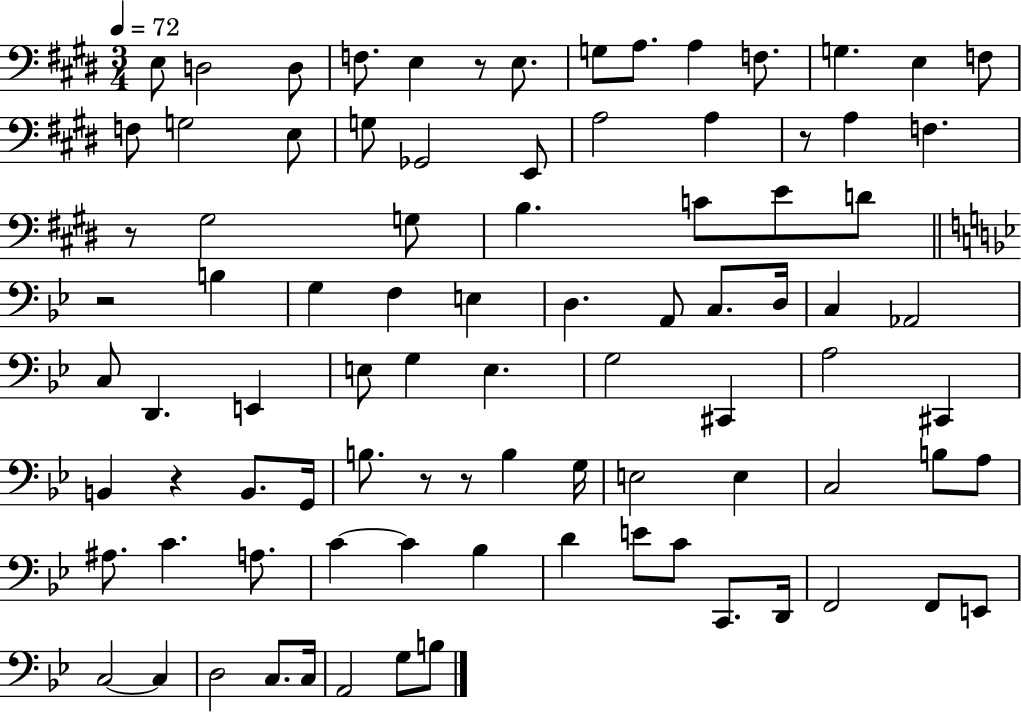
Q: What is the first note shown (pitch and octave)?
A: E3